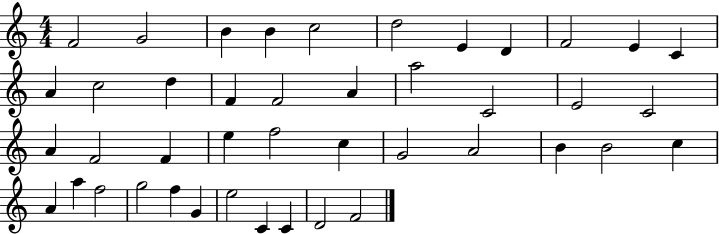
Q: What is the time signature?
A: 4/4